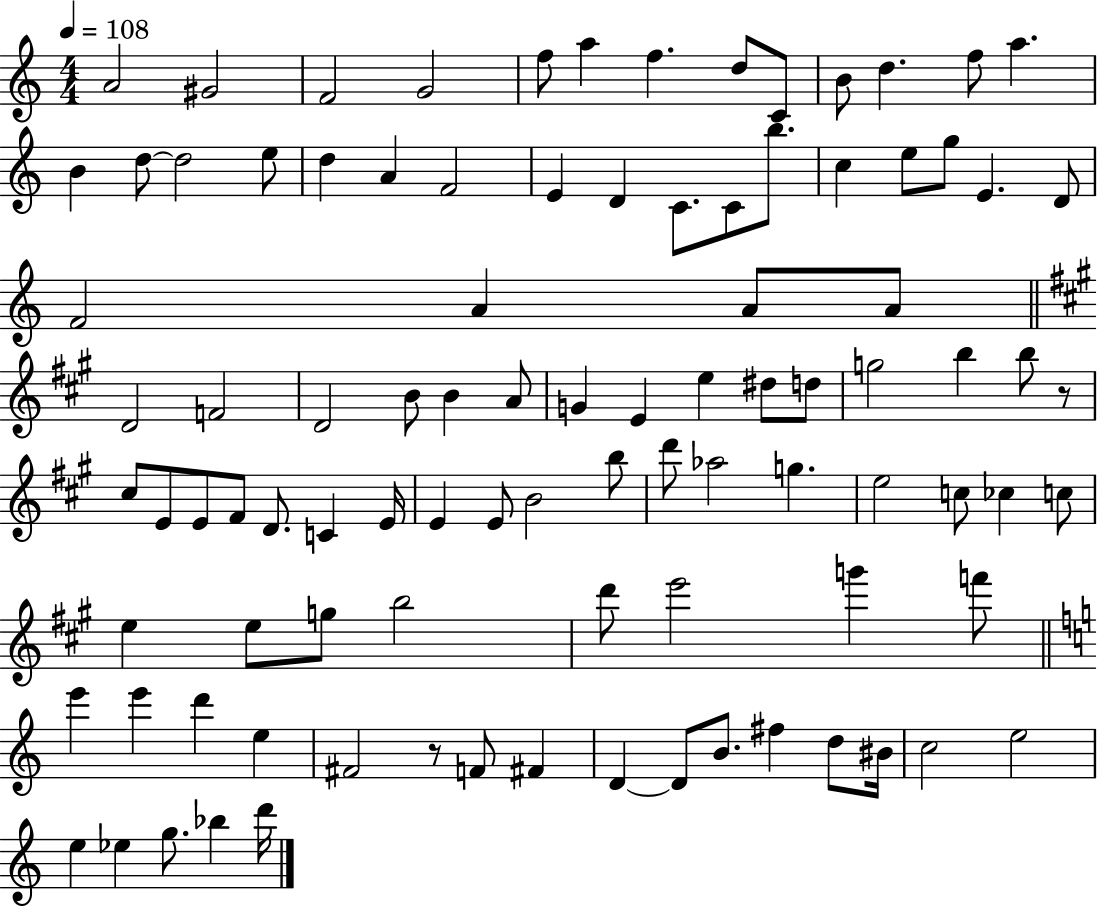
A4/h G#4/h F4/h G4/h F5/e A5/q F5/q. D5/e C4/e B4/e D5/q. F5/e A5/q. B4/q D5/e D5/h E5/e D5/q A4/q F4/h E4/q D4/q C4/e. C4/e B5/e. C5/q E5/e G5/e E4/q. D4/e F4/h A4/q A4/e A4/e D4/h F4/h D4/h B4/e B4/q A4/e G4/q E4/q E5/q D#5/e D5/e G5/h B5/q B5/e R/e C#5/e E4/e E4/e F#4/e D4/e. C4/q E4/s E4/q E4/e B4/h B5/e D6/e Ab5/h G5/q. E5/h C5/e Cb5/q C5/e E5/q E5/e G5/e B5/h D6/e E6/h G6/q F6/e E6/q E6/q D6/q E5/q F#4/h R/e F4/e F#4/q D4/q D4/e B4/e. F#5/q D5/e B#4/s C5/h E5/h E5/q Eb5/q G5/e. Bb5/q D6/s